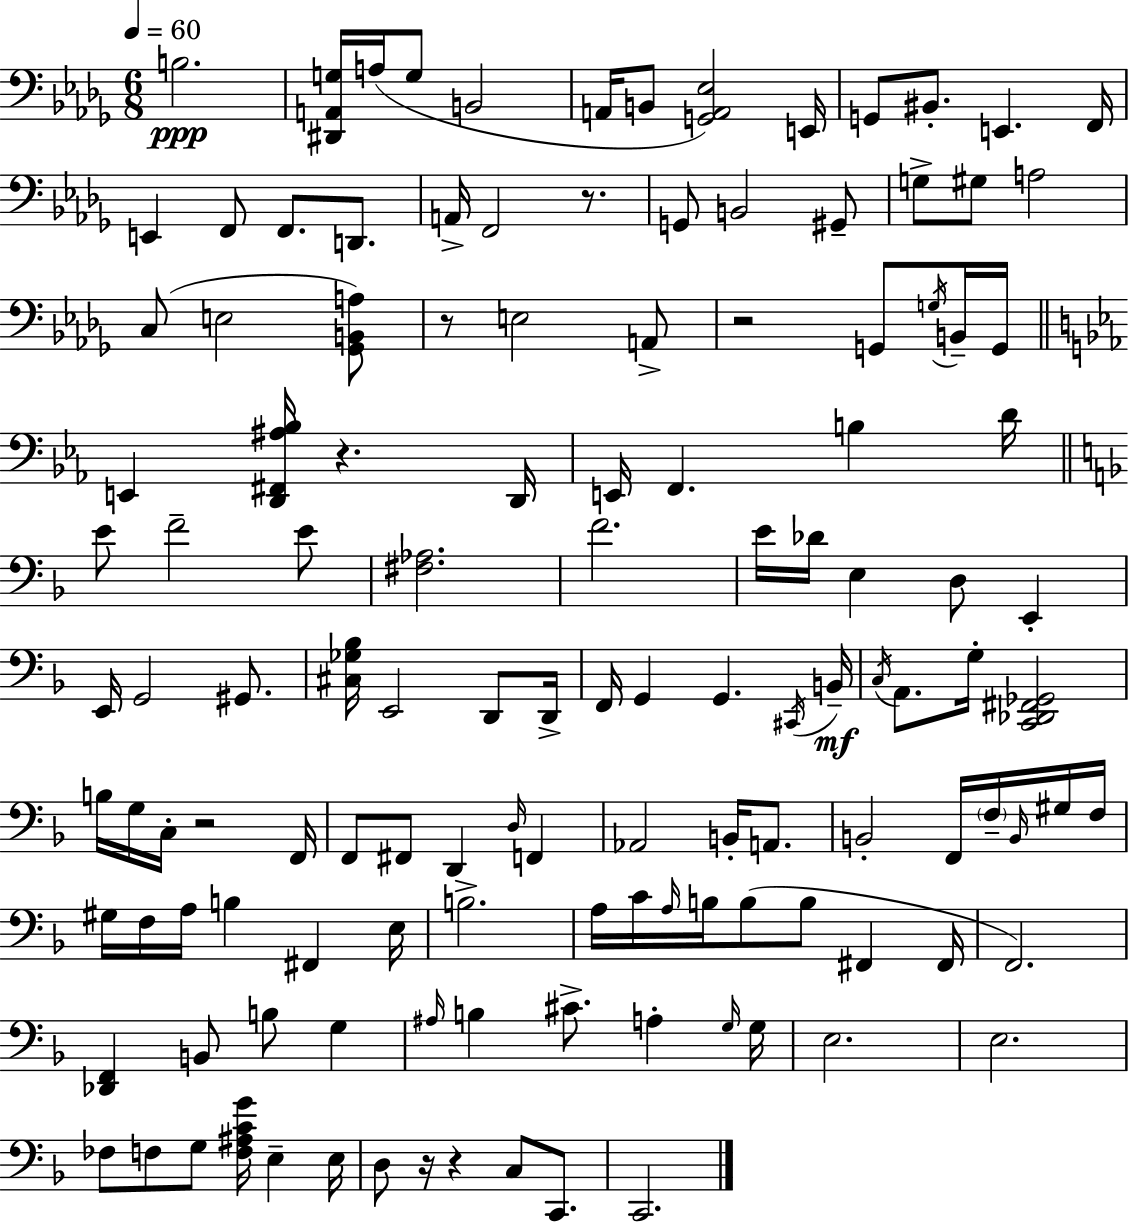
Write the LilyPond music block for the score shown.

{
  \clef bass
  \numericTimeSignature
  \time 6/8
  \key bes \minor
  \tempo 4 = 60
  b2.\ppp | <dis, a, g>16 a16( g8 b,2 | a,16 b,8 <g, a, ees>2) e,16 | g,8 bis,8.-. e,4. f,16 | \break e,4 f,8 f,8. d,8. | a,16-> f,2 r8. | g,8 b,2 gis,8-- | g8-> gis8 a2 | \break c8( e2 <ges, b, a>8) | r8 e2 a,8-> | r2 g,8 \acciaccatura { g16 } b,16-- g,16 | \bar "||" \break \key ees \major e,4 <d, fis, ais bes>16 r4. d,16 | e,16 f,4. b4 d'16 | \bar "||" \break \key d \minor e'8 f'2-- e'8 | <fis aes>2. | f'2. | e'16 des'16 e4 d8 e,4-. | \break e,16 g,2 gis,8. | <cis ges bes>16 e,2 d,8 d,16-> | f,16 g,4 g,4. \acciaccatura { cis,16 }\mf b,16-- | \acciaccatura { c16 } a,8. g16-. <c, des, fis, ges,>2 | \break b16 g16 c16-. r2 f,16 | f,8 fis,8 d,4 \grace { d16 } f,4 | aes,2 b,16-. a,8. | b,2-. f,16 \parenthesize f16-- \grace { b,16 } gis16 f16 | \break gis16 f16 a16 b4 fis,4 e16 | b2.-> | a16 c'16 \grace { a16 } b16 b8( b8 fis,4 fis,16 | f,2.) | \break <des, f,>4 b,8 b8 g4 | \grace { ais16 } b4 cis'8.-> a4-. \grace { g16 } g16 | e2. | e2. | \break fes8 f8 g8 <f ais c' g'>16 e4-- e16 | d8 r16 r4 c8 c,8. | c,2. | \bar "|."
}